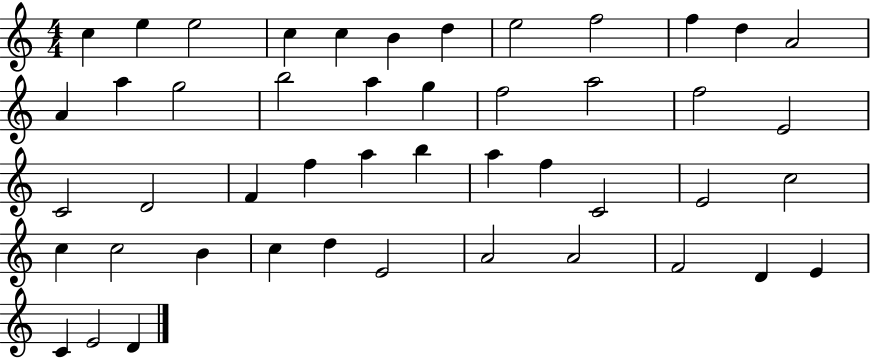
X:1
T:
M:4/4
L:1/8
K:C
c2 e2 e4 | c2 c2 B2 d2 | e4 f4 | f2 d2 A4 |
A2 a2 g4 | b4 a2 g2 | f4 a4 | f4 E4 |
C4 D4 | F2 f2 a2 b2 | a2 f2 C4 | E4 c4 |
c2 c4 B2 | c2 d2 E4 | A4 A4 | F4 D2 E2 |
C2 E4 D2 |]